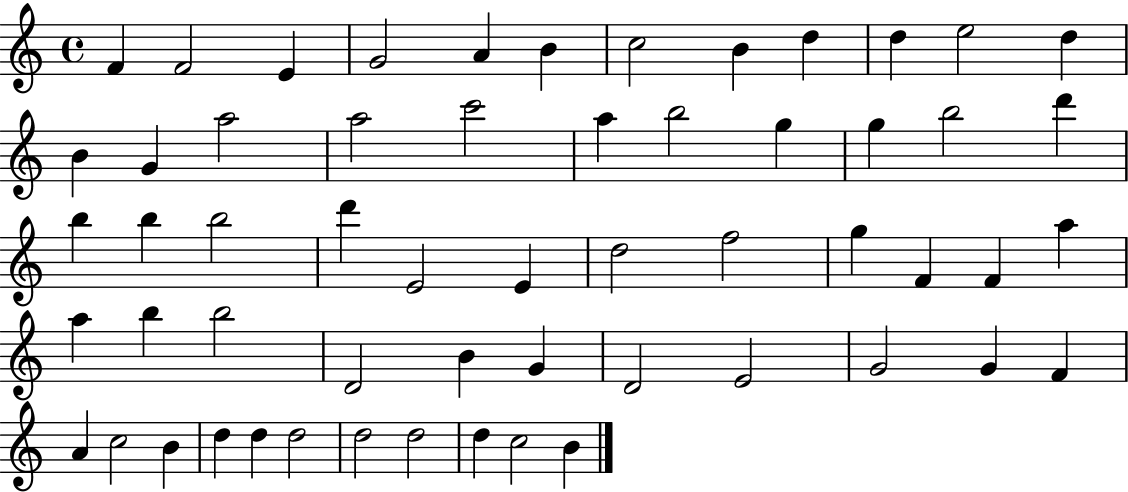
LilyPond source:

{
  \clef treble
  \time 4/4
  \defaultTimeSignature
  \key c \major
  f'4 f'2 e'4 | g'2 a'4 b'4 | c''2 b'4 d''4 | d''4 e''2 d''4 | \break b'4 g'4 a''2 | a''2 c'''2 | a''4 b''2 g''4 | g''4 b''2 d'''4 | \break b''4 b''4 b''2 | d'''4 e'2 e'4 | d''2 f''2 | g''4 f'4 f'4 a''4 | \break a''4 b''4 b''2 | d'2 b'4 g'4 | d'2 e'2 | g'2 g'4 f'4 | \break a'4 c''2 b'4 | d''4 d''4 d''2 | d''2 d''2 | d''4 c''2 b'4 | \break \bar "|."
}